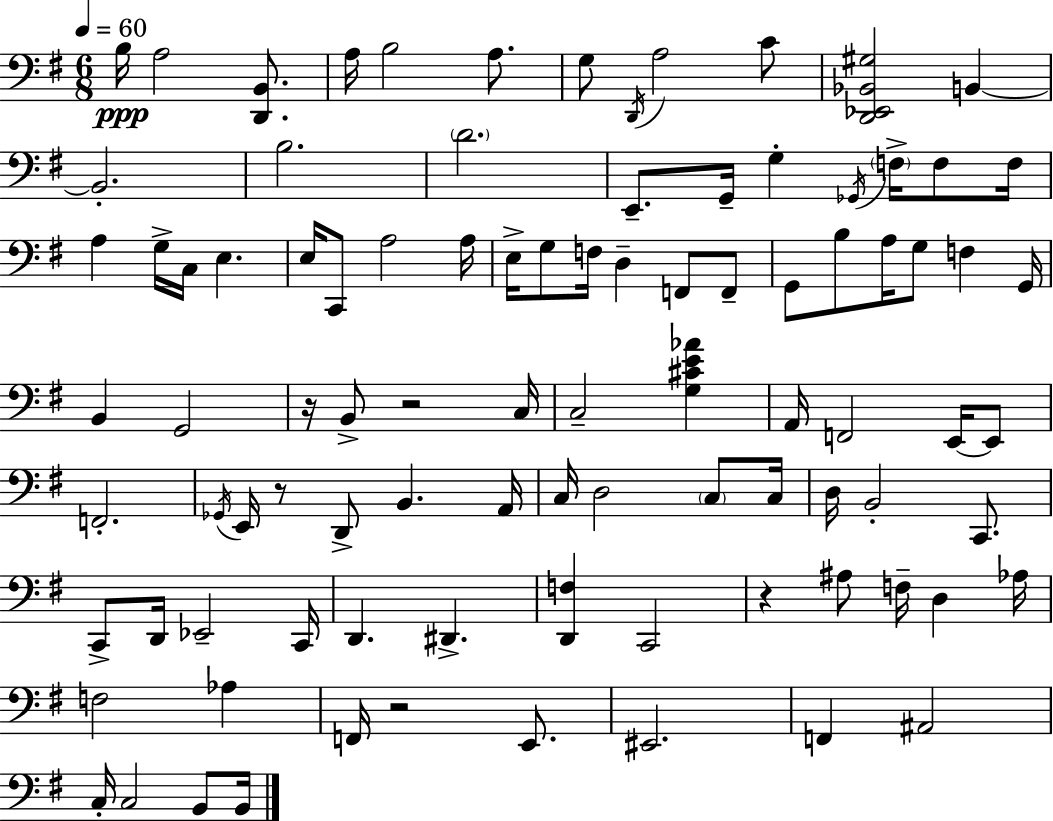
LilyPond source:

{
  \clef bass
  \numericTimeSignature
  \time 6/8
  \key g \major
  \tempo 4 = 60
  b16\ppp a2 <d, b,>8. | a16 b2 a8. | g8 \acciaccatura { d,16 } a2 c'8 | <d, ees, bes, gis>2 b,4~ | \break b,2.-. | b2. | \parenthesize d'2. | e,8.-- g,16-- g4-. \acciaccatura { ges,16 } \parenthesize f16-> f8 f16 | \break a4 g16-> c16 e4. | e16 c,8 a2 a16 | e16-> g8 f16 d4-- f,8 f,8-- | g,8 b8 a16 g8 f4 g,16 | \break b,4 g,2 | r16 b,8-> r2 c16 | c2-- <g cis' e' aes'>4 | a,16 f,2 e,16~ e,8 | \break f,2.-. | \acciaccatura { ges,16 } e,16 r8 d,8-> b,4. a,16 | c16 d2 \parenthesize c8 c16 | d16 b,2-. c,8. | \break c,8-> d,16 ees,2-- c,16 | d,4. dis,4.-> | <d, f>4 c,2 | r4 ais8 f16-- d4 aes16 | \break f2 aes4 | f,16 r2 e,8. | eis,2. | f,4 ais,2 | \break c16-. c2 b,8 b,16 | \bar "|."
}